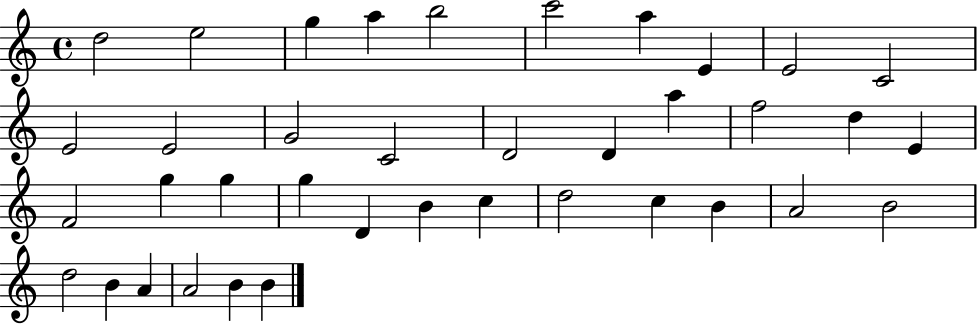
{
  \clef treble
  \time 4/4
  \defaultTimeSignature
  \key c \major
  d''2 e''2 | g''4 a''4 b''2 | c'''2 a''4 e'4 | e'2 c'2 | \break e'2 e'2 | g'2 c'2 | d'2 d'4 a''4 | f''2 d''4 e'4 | \break f'2 g''4 g''4 | g''4 d'4 b'4 c''4 | d''2 c''4 b'4 | a'2 b'2 | \break d''2 b'4 a'4 | a'2 b'4 b'4 | \bar "|."
}